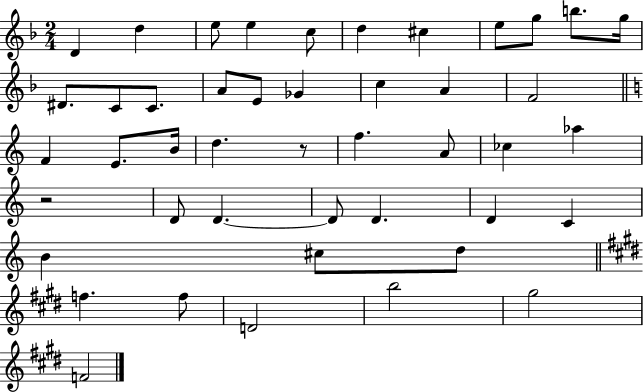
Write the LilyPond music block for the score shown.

{
  \clef treble
  \numericTimeSignature
  \time 2/4
  \key f \major
  d'4 d''4 | e''8 e''4 c''8 | d''4 cis''4 | e''8 g''8 b''8. g''16 | \break dis'8. c'8 c'8. | a'8 e'8 ges'4 | c''4 a'4 | f'2 | \break \bar "||" \break \key a \minor f'4 e'8. b'16 | d''4. r8 | f''4. a'8 | ces''4 aes''4 | \break r2 | d'8 d'4.~ | d'8 d'4. | d'4 c'4 | \break b'4 cis''8 d''8 | \bar "||" \break \key e \major f''4. f''8 | d'2 | b''2 | gis''2 | \break f'2 | \bar "|."
}